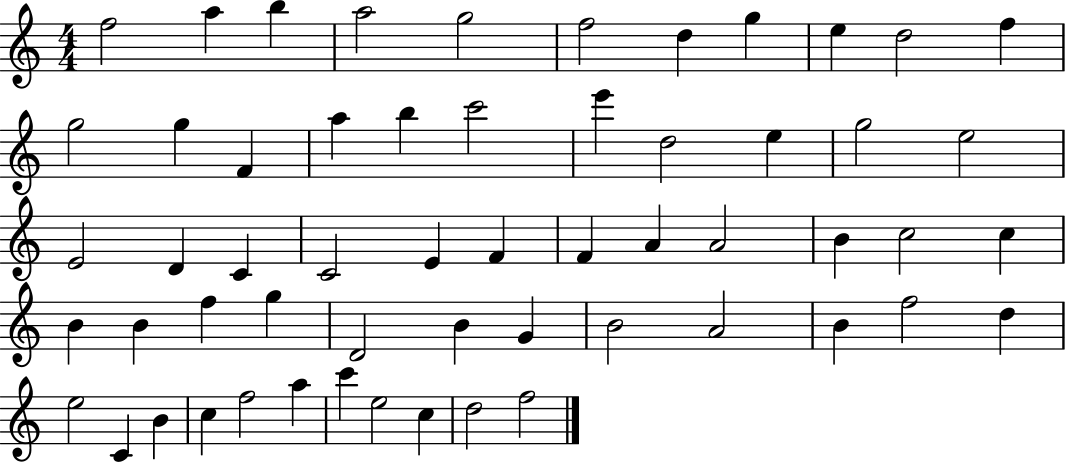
F5/h A5/q B5/q A5/h G5/h F5/h D5/q G5/q E5/q D5/h F5/q G5/h G5/q F4/q A5/q B5/q C6/h E6/q D5/h E5/q G5/h E5/h E4/h D4/q C4/q C4/h E4/q F4/q F4/q A4/q A4/h B4/q C5/h C5/q B4/q B4/q F5/q G5/q D4/h B4/q G4/q B4/h A4/h B4/q F5/h D5/q E5/h C4/q B4/q C5/q F5/h A5/q C6/q E5/h C5/q D5/h F5/h